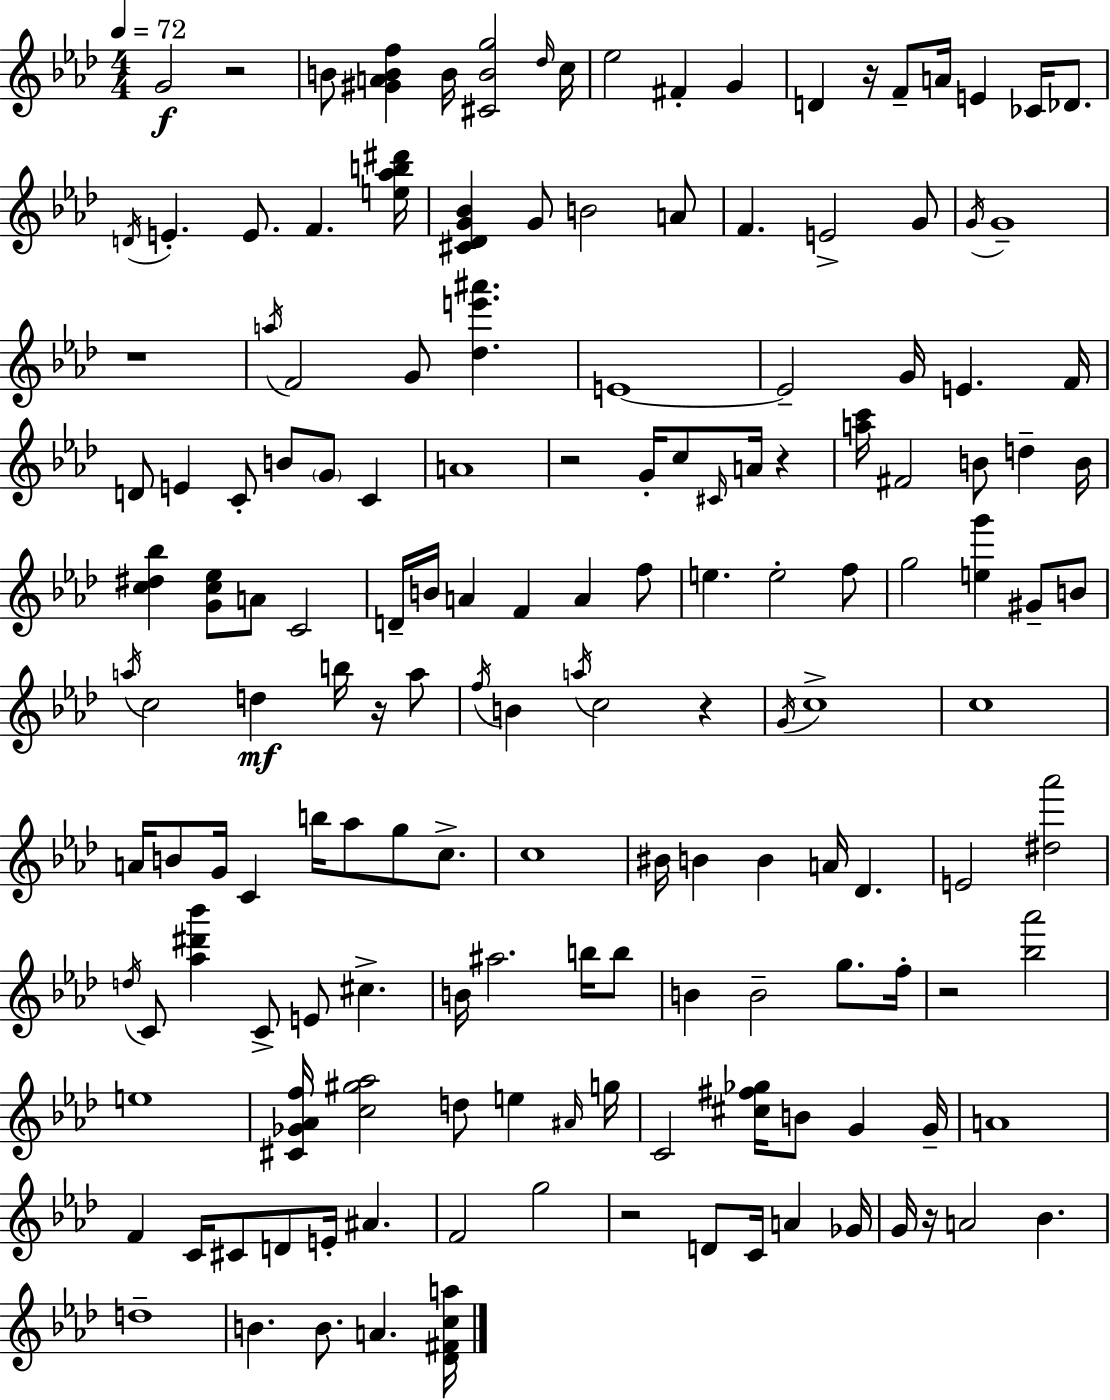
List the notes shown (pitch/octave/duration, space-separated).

G4/h R/h B4/e [G#4,A4,B4,F5]/q B4/s [C#4,B4,G5]/h {Db5/s} C5/s Eb5/h F#4/q G4/q D4/q R/s F4/e A4/s E4/q Cb4/s Db4/e. {D4/s} E4/q. E4/e. F4/q. [E5,Ab5,B5,D#6]/s [C#4,Db4,G4,Bb4]/q G4/e B4/h A4/e F4/q. E4/h G4/e {G4/s} G4/w R/w {A5/s} F4/h G4/e [Db5,E6,A#6]/q. E4/w E4/h G4/s E4/q. F4/s D4/e E4/q C4/e B4/e G4/e C4/q A4/w R/h G4/s C5/e {C#4/s} A4/s R/q [A5,C6]/s F#4/h B4/e D5/q B4/s [C5,D#5,Bb5]/q [G4,C5,Eb5]/e A4/e C4/h D4/s B4/s A4/q F4/q A4/q F5/e E5/q. E5/h F5/e G5/h [E5,G6]/q G#4/e B4/e {A5/s} C5/h D5/q B5/s R/s A5/e {F5/s} B4/q {A5/s} C5/h R/q {G4/s} C5/w C5/w A4/s B4/e G4/s C4/q B5/s Ab5/e G5/e C5/e. C5/w B#4/s B4/q B4/q A4/s Db4/q. E4/h [D#5,Ab6]/h {D5/s} C4/e [Ab5,D#6,Bb6]/q C4/e E4/e C#5/q. B4/s A#5/h. B5/s B5/e B4/q B4/h G5/e. F5/s R/h [Bb5,Ab6]/h E5/w [C#4,Gb4,Ab4,F5]/s [C5,G#5,Ab5]/h D5/e E5/q {A#4/s} G5/s C4/h [C#5,F#5,Gb5]/s B4/e G4/q G4/s A4/w F4/q C4/s C#4/e D4/e E4/s A#4/q. F4/h G5/h R/h D4/e C4/s A4/q Gb4/s G4/s R/s A4/h Bb4/q. D5/w B4/q. B4/e. A4/q. [Db4,F#4,C5,A5]/s